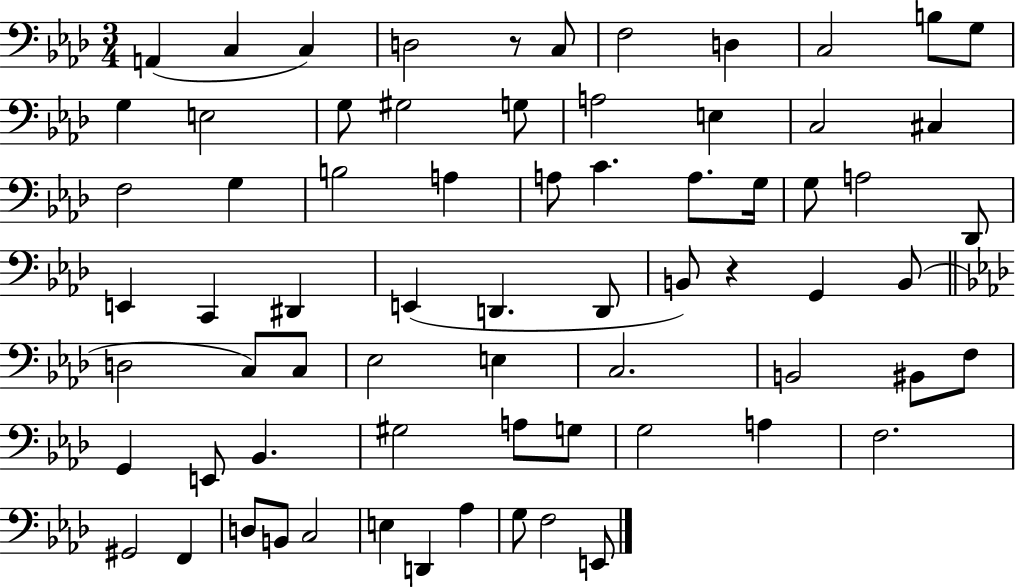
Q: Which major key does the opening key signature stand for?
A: Ab major